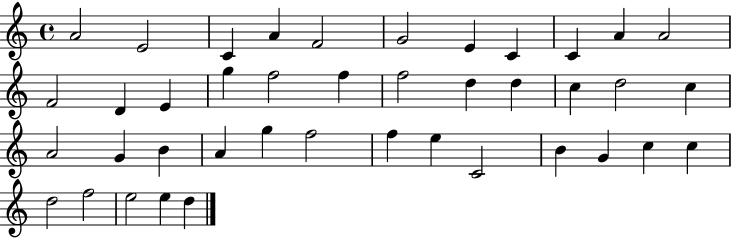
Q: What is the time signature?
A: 4/4